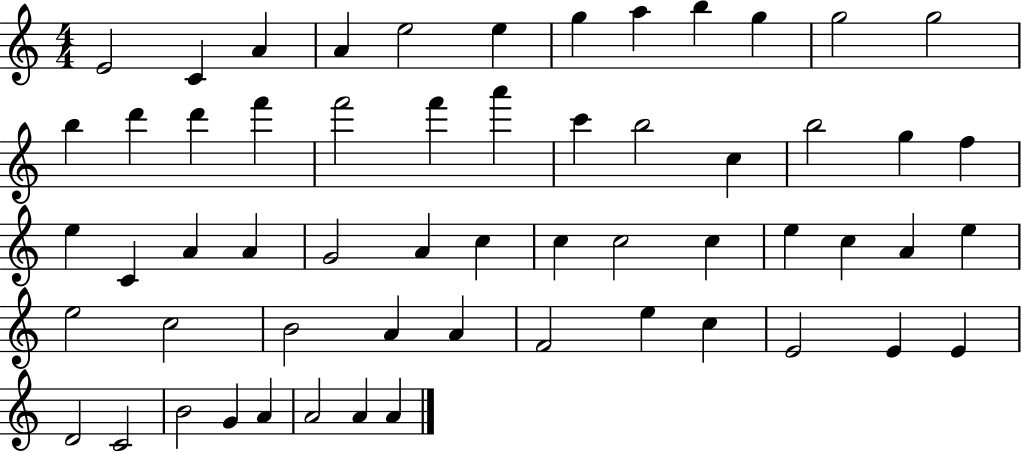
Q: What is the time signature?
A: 4/4